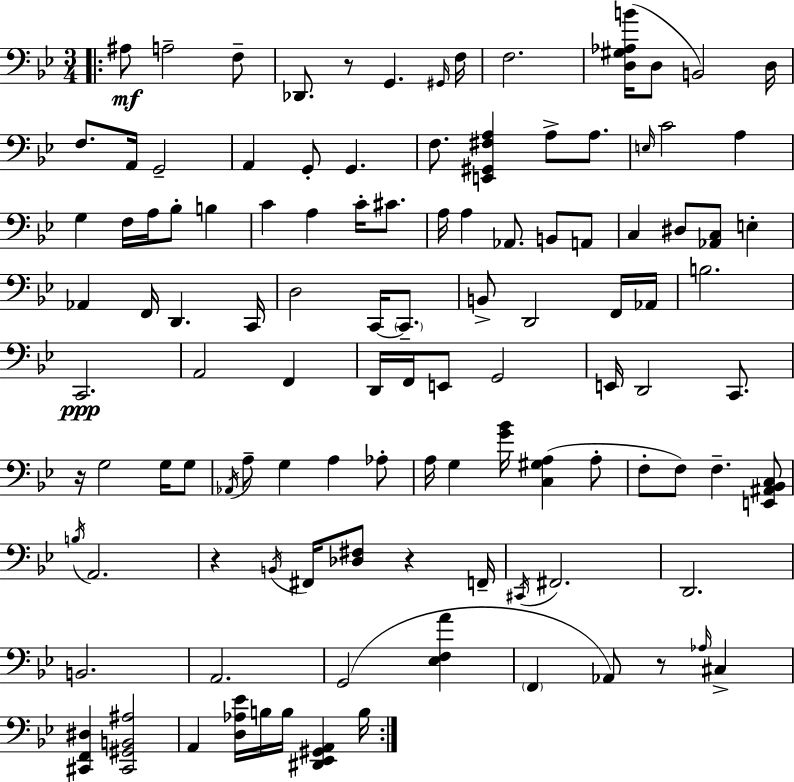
X:1
T:
M:3/4
L:1/8
K:Bb clef=bass
|: !mf!^A, !tenuto!=A,4 !tenuto!F, | _D,,3/2 z G,,3 {^G,,/2} F,/2 | F,6 | ([D,^G,_A,=B]/2 D, =B,,4) D,/2 |
F,3/2 A,,/2 !tenuto!G,,4 | A,,2 .G,, G,,3 | F,3/2 [=E,,^G,,^F,A,]2 !accent!A, A,3/2 | {=E,/2} C4 A,2 |
G,2 F,/2 A,/2 .B, =B,2 | C2 A,2 .C/2 ^C3/2 | A,/2 A,2 _A,,3/2 =B,, =A,, | C,2 ^D, [_A,,C,] .=E,2 |
_A,,2 F,,/2 D,,3 C,,/2 | D,4 C,,/2- !tenuto!C,,3/2 | !accent!=B,, D,,4 F,,/2 _A,,/2 | =B,6 |
!ppp!C,,6 | A,,4 F,,2 | D,,/2 F,,/2 =E,, G,,4 | =E,,/2 D,,4 C,,3/2 |
z/2 G,4 G,/2 G, | {/_A,,/2} !tenuto!=A, G,2 =A,2 ._A, | A,/2 G,2 [GB]/2 ([C,^G,A,]2 .A, | .F, F,) !tenuto!F,3 [=E,,^A,,B,,C,] |
{/=B,/2} A,,6 | z2 {/=B,,/2} ^F,,/2 [_D,^F,] z2 !tenuto!=F,,/2 | {/^C,,/2} ^F,,6 | D,,6 |
=B,,6 | A,,6 | (G,,4 [E,F,A]2 | F,,2 _A,,) z {_A,/2} !accent!^C,2 |
[^C,,F,,^D,]2 [^C,,^G,,=B,,^A,]4 | A,,2 [D,_A,E]/2 =B,/2 =B,/2 [^D,,E,,^G,,=A,,]2 =B,/2 :|